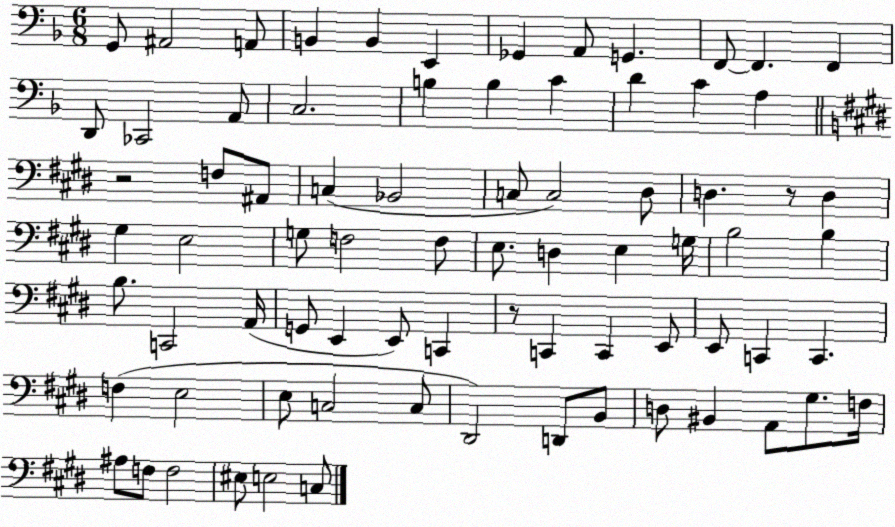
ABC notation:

X:1
T:
M:6/8
L:1/8
K:F clef=bass
G,, ^A,,4 =A,, | =B,,2 =B,,2 E,,2 | _G,,2 A,, =G,,3 | F,,- F,,3 F,,2 |
D,, _C,,4 A,, | C,6 | =B,2 =B,2 C2 | D2 C2 A,2 ||
K:E clef=bass
z4 =F, ^A,, | (=C,2 _B,,4 | =C, =C,4) D, | =D,3 z =D,2 |
G,2 E,4 | =G, =F,4 =F, | E,3/2 =D,2 E,2 =G,/2 | B,4 B,2 |
B,3/2 =C,,4 (A,,/2 | =G,, E,,2 E,,) =C,,2 | z =C,,2 =C,,2 E,, | E,, =C,,2 =C,,3 |
(=F,2 E,4 | E, =C,4 =C, | D,,4) =D,, B,, | =D, ^B,,2 A,, G,3/2 =F,/2 |
^A, =F, =F,4 | ^E, =E,4 =C, |]